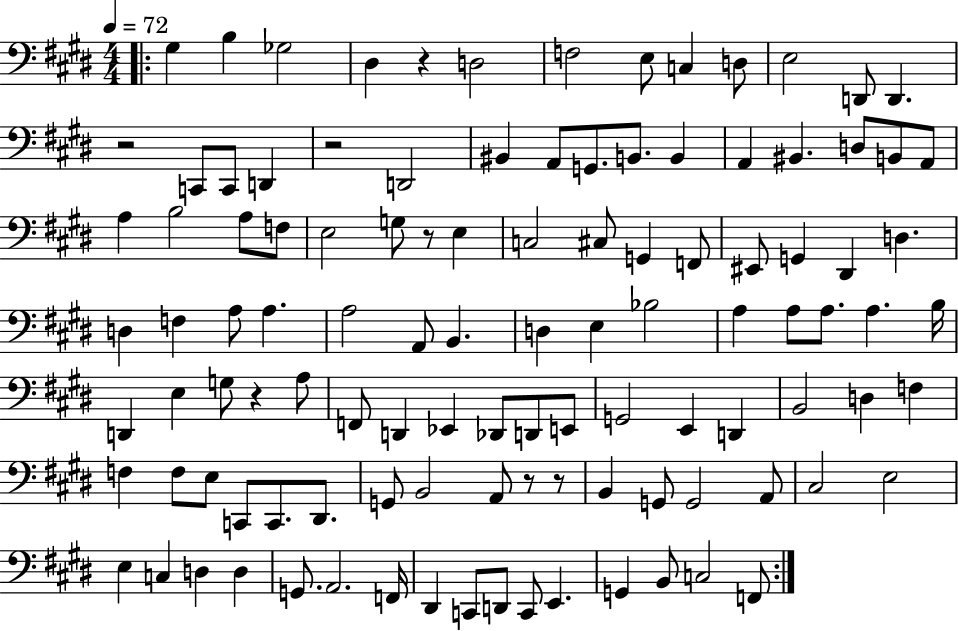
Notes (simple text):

G#3/q B3/q Gb3/h D#3/q R/q D3/h F3/h E3/e C3/q D3/e E3/h D2/e D2/q. R/h C2/e C2/e D2/q R/h D2/h B#2/q A2/e G2/e. B2/e. B2/q A2/q B#2/q. D3/e B2/e A2/e A3/q B3/h A3/e F3/e E3/h G3/e R/e E3/q C3/h C#3/e G2/q F2/e E#2/e G2/q D#2/q D3/q. D3/q F3/q A3/e A3/q. A3/h A2/e B2/q. D3/q E3/q Bb3/h A3/q A3/e A3/e. A3/q. B3/s D2/q E3/q G3/e R/q A3/e F2/e D2/q Eb2/q Db2/e D2/e E2/e G2/h E2/q D2/q B2/h D3/q F3/q F3/q F3/e E3/e C2/e C2/e. D#2/e. G2/e B2/h A2/e R/e R/e B2/q G2/e G2/h A2/e C#3/h E3/h E3/q C3/q D3/q D3/q G2/e. A2/h. F2/s D#2/q C2/e D2/e C2/e E2/q. G2/q B2/e C3/h F2/e